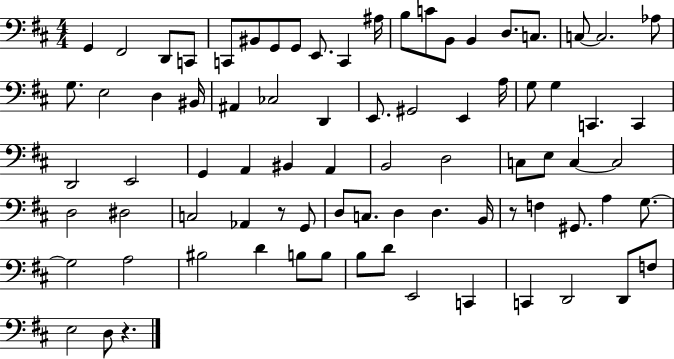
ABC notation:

X:1
T:
M:4/4
L:1/8
K:D clef=bass
G,,2 F,,4 D,, =C,, | =C,, ^B,, G,, G,, E,,3/2 =C,,2 ^A,/2 | B, =C B,, B,,2 D,3/2 =C,3/2 | =C,- =C,6 _A, |
G,3/2 E,4 D,2 ^B,,/2 | ^A,,2 _C,4 D,,2 | E,,3/2 ^G,,4 E,,2 A,/2 | G, G,2 =C,,3 =C,,2 |
D,,4 E,,4 | G,,2 A,,2 ^B,,2 A,,2 | B,,4 D,4 | =C, E, =C,2- =C,4 |
D,4 ^D,4 | =C,4 _A,,2 z G,, | D, =C,3/2 D,2 D,3 B,,/2 | z =F,2 ^G,,3/2 A,2 =G,3/2- |
G,4 A,4 | ^B,4 D2 =B, =B, | B, D E,,4 =C,,2 | =C,,2 D,,4 D,, =F, |
E,4 D, z3 |]